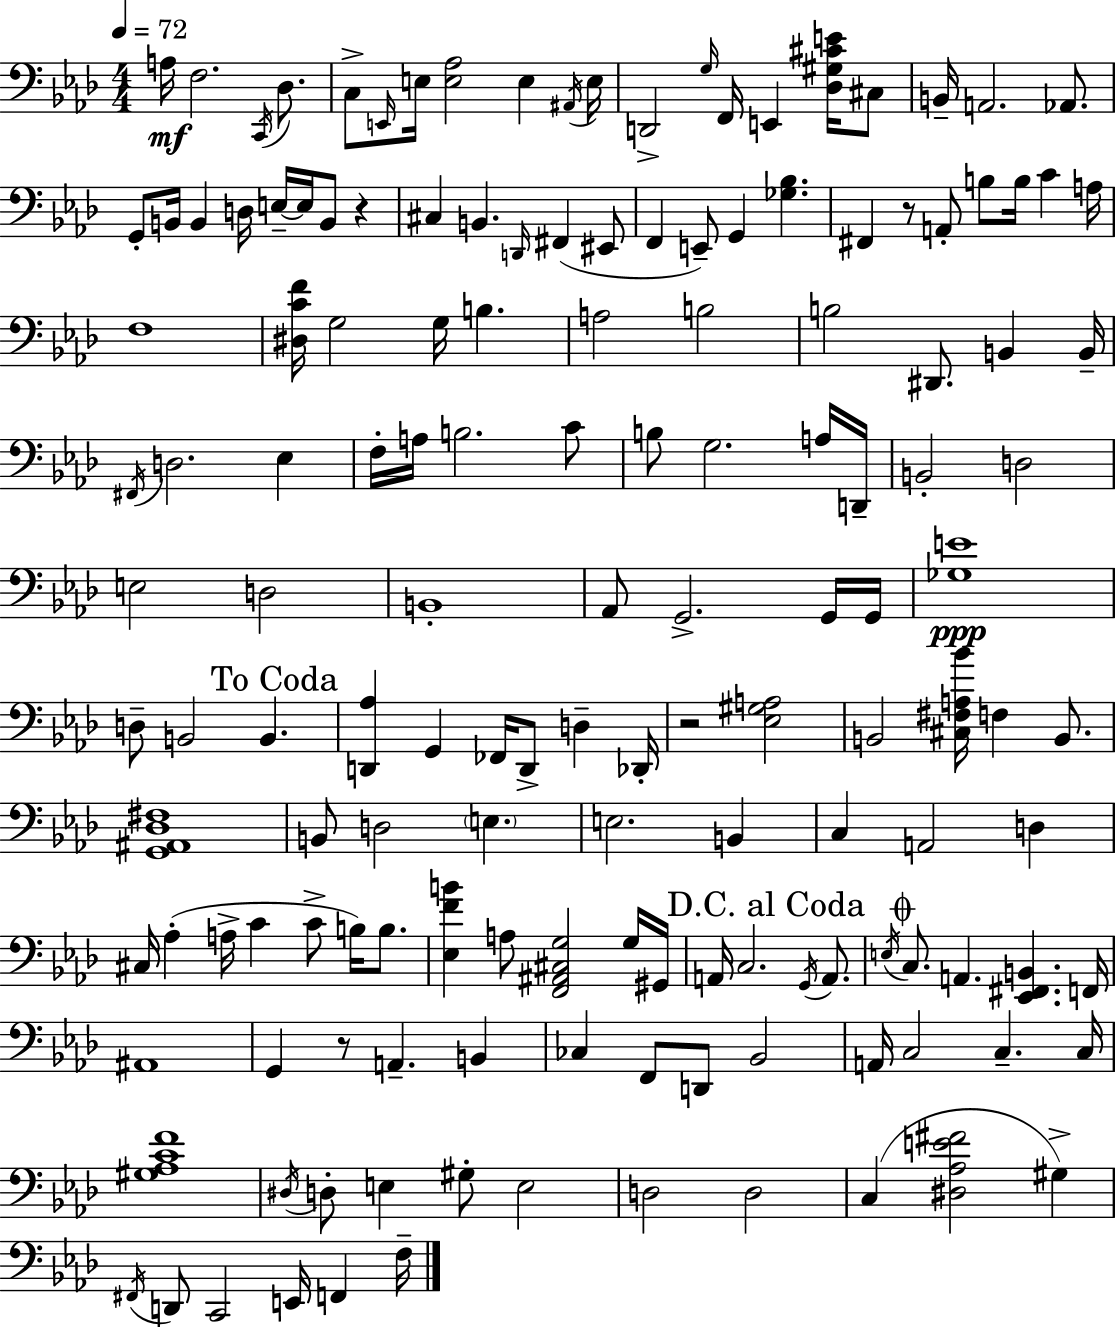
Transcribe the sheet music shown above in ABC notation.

X:1
T:
M:4/4
L:1/8
Q:1/4=72
K:Fm clef=bass
!mf!=A,/2 F,6 {/C,,/2} D,3/2 | !accent!C, {=E,,/2} =E,/2 [=E,A,]4 =E,2 {/^A,,/2} =E,/2 | !accent!=D,,4 {G,/2} F,,/2 =E,,2 [_D,^G,^C=E]/2 ^C, | !tenuto!=B,,/2 =A,,6 _A,,3/2 |
.G,, =B,,/2 =B,,2 =D,/2 !tenuto!=E,/2- =E,/2 =B,, z2 | ^C,2 =B,,3 {=D,,/2} (^F,,2 ^E,, | F,,2 !tenuto!=E,,) G,,2 [_G,B,]3 | ^F,,2 z .=A,, =B, =B,/2 C2 =A,/2 |
F,8 | [^D,CF]/2 G,4 G,/2 =B,3 | =A,4 =B,4 | =B,4 ^D,,3/2 =B,,2 !tenuto!=B,,/2 |
{/^F,,/2} =D,6 E,2 | .F,/2 =A,/2 =B,6 C | =B, G,6 =A,/2 !tenuto!=D,,/2 | .=B,,4 =D,4 |
=E,4 =D,4 | .=B,,8 | A,, !accent!G,,6 G,,/2 G,,/2 | !ppp![_G,=E]8 |
!tenuto!=D, =B,,4 =B,,3 "^To Coda"| [=D,,A,]2 G,,2 _F,,/2 !accent!=D,, !tenuto!=D,2 ._D,,/2 | z4 [E,^G,=A,]4 | =B,,4 [^C,^F,=A,_B]/2 =F,2 =B,,3/2 |
[G,,^A,,D,^F,]8 | =B,, =D,4 =E,3 | =E,6 =B,,2 | C,2 =A,,4 =D,2 |
^C,/2 (.A,2 !accent!=A,/2 =C2 !accent!=C =B,/2) =B,3/2 | [E,F=B]2 =A, [F,,^A,,^C,G,]4 G,/2 ^G,,/2 | =A,,/2 C,6 {/G,,/2} =A,,3/2 "^D.C. al Coda"| {/=E,/2} !coda!C,3/2 =A,,3 [_E,,^F,,=B,,]3 =F,,/2 |
^A,,8 | G,,2 z !tenuto!=A,,3 =B,,2 | _C,2 F,, =D,, B,,4 | =A,,/2 C,4 !tenuto!C,3 C,/2 |
[^G,A,CF]8 | {/^D,/2} .=D, =E,2 .^G, =E,4 | =D,4 =D,4 | (C,2 [^D,A,=E^F]4 !accent!^G,2) |
{/^F,,/2} =D,, C,,4 =E,,/2 =F,,2 !tenuto!=F,/2 |]